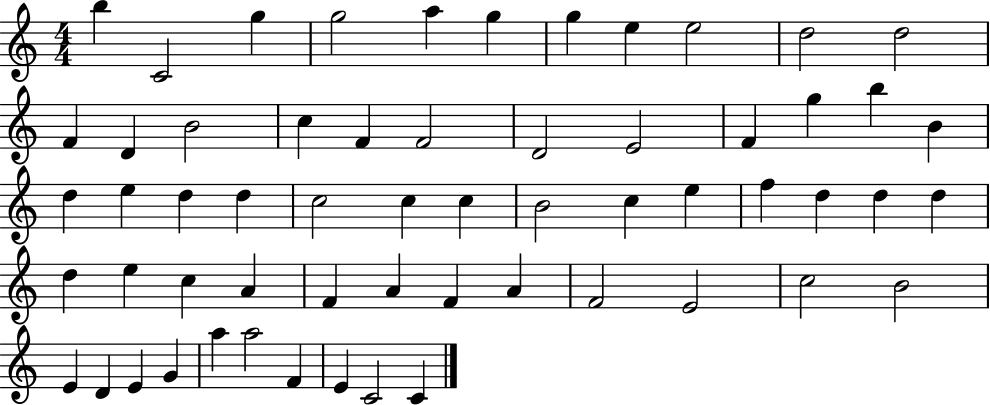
B5/q C4/h G5/q G5/h A5/q G5/q G5/q E5/q E5/h D5/h D5/h F4/q D4/q B4/h C5/q F4/q F4/h D4/h E4/h F4/q G5/q B5/q B4/q D5/q E5/q D5/q D5/q C5/h C5/q C5/q B4/h C5/q E5/q F5/q D5/q D5/q D5/q D5/q E5/q C5/q A4/q F4/q A4/q F4/q A4/q F4/h E4/h C5/h B4/h E4/q D4/q E4/q G4/q A5/q A5/h F4/q E4/q C4/h C4/q